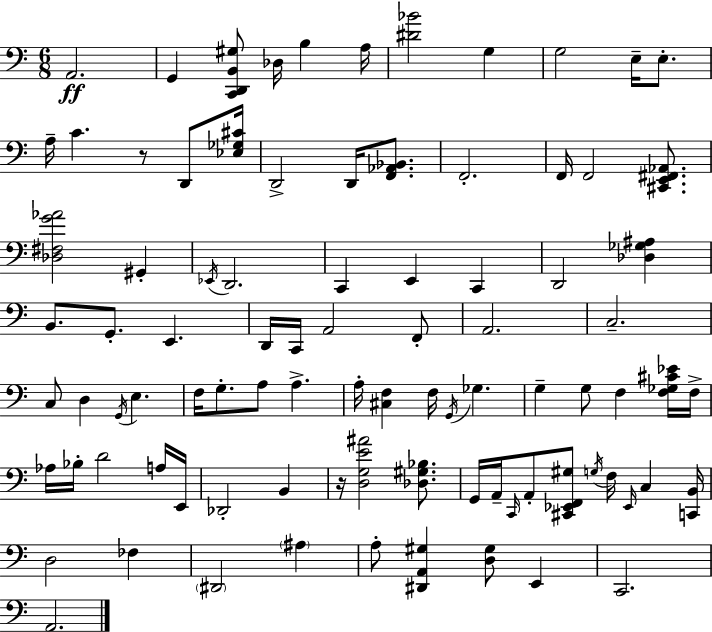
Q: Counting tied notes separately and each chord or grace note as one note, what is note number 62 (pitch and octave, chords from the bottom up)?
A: A3